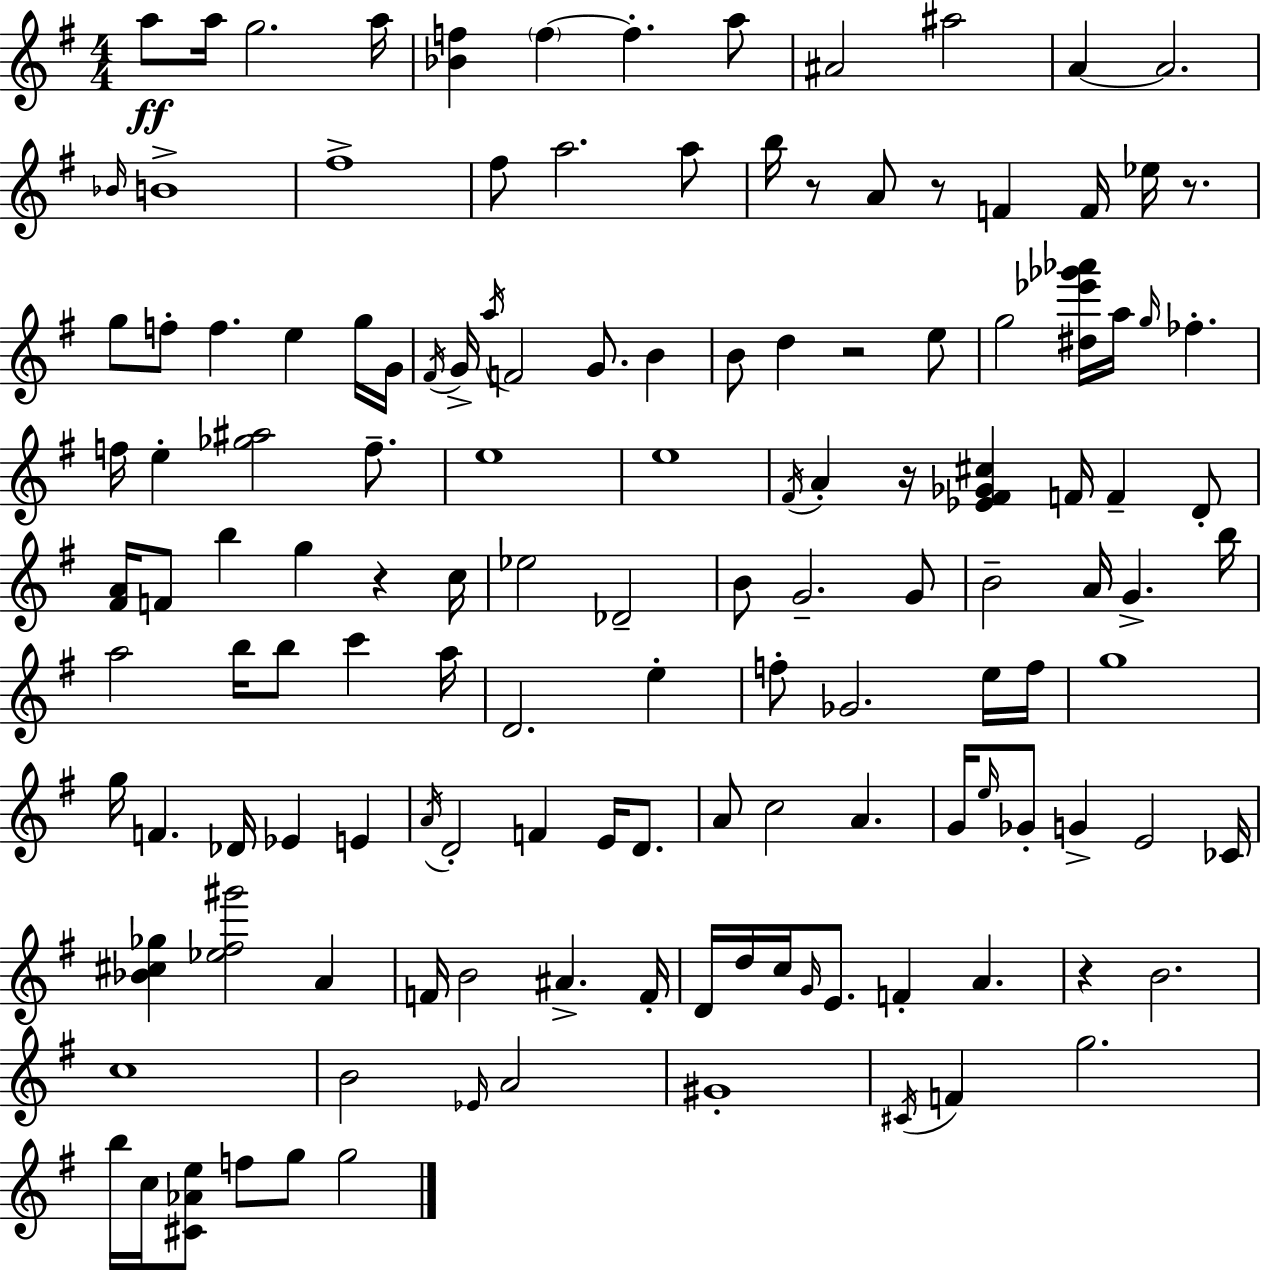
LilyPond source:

{
  \clef treble
  \numericTimeSignature
  \time 4/4
  \key e \minor
  a''8\ff a''16 g''2. a''16 | <bes' f''>4 \parenthesize f''4~ f''4.-. a''8 | ais'2 ais''2 | a'4~ a'2. | \break \grace { bes'16 } b'1-> | fis''1-> | fis''8 a''2. a''8 | b''16 r8 a'8 r8 f'4 f'16 ees''16 r8. | \break g''8 f''8-. f''4. e''4 g''16 g'16 | \acciaccatura { fis'16 } g'16-> \acciaccatura { a''16 } f'2 g'8. b'4 | b'8 d''4 r2 e''8 | g''2 <dis'' ees''' ges''' aes'''>16 a''16 \grace { g''16 } fes''4.-. | \break f''16 e''4-. <ges'' ais''>2 f''8.-- | e''1 | e''1 | \acciaccatura { fis'16 } a'4-. r16 <ees' fis' ges' cis''>4 f'16 f'4-- d'8-. | \break <fis' a'>16 f'8 b''4 g''4 r4 c''16 | ees''2 des'2-- | b'8 g'2.-- g'8 | b'2-- a'16 g'4.-> b''16 | \break a''2 b''16 b''8 c'''4 a''16 | d'2. e''4-. | f''8-. ges'2. e''16 f''16 | g''1 | \break g''16 f'4. des'16 ees'4 e'4 | \acciaccatura { a'16 } d'2-. f'4 e'16 d'8. | a'8 c''2 a'4. | g'16 \grace { e''16 } ges'8-. g'4-> e'2 ces'16 | \break <bes' cis'' ges''>4 <ees'' fis'' gis'''>2 a'4 | f'16 b'2 ais'4.-> f'16-. | d'16 d''16 c''16 \grace { g'16 } e'8. f'4-. a'4. | r4 b'2. | \break c''1 | b'2 \grace { ees'16 } a'2 | gis'1-. | \acciaccatura { cis'16 } f'4 g''2. | \break b''16 c''16 <cis' aes' e''>8 f''8 g''8 g''2 | \bar "|."
}